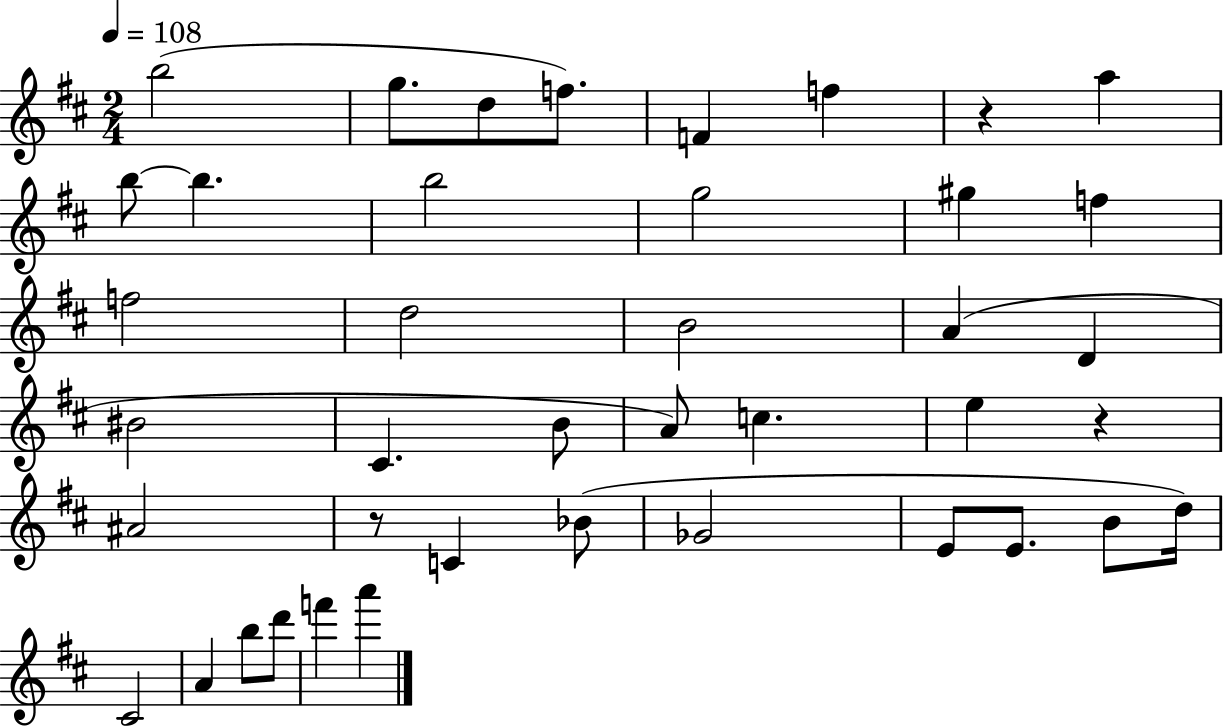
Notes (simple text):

B5/h G5/e. D5/e F5/e. F4/q F5/q R/q A5/q B5/e B5/q. B5/h G5/h G#5/q F5/q F5/h D5/h B4/h A4/q D4/q B#4/h C#4/q. B4/e A4/e C5/q. E5/q R/q A#4/h R/e C4/q Bb4/e Gb4/h E4/e E4/e. B4/e D5/s C#4/h A4/q B5/e D6/e F6/q A6/q